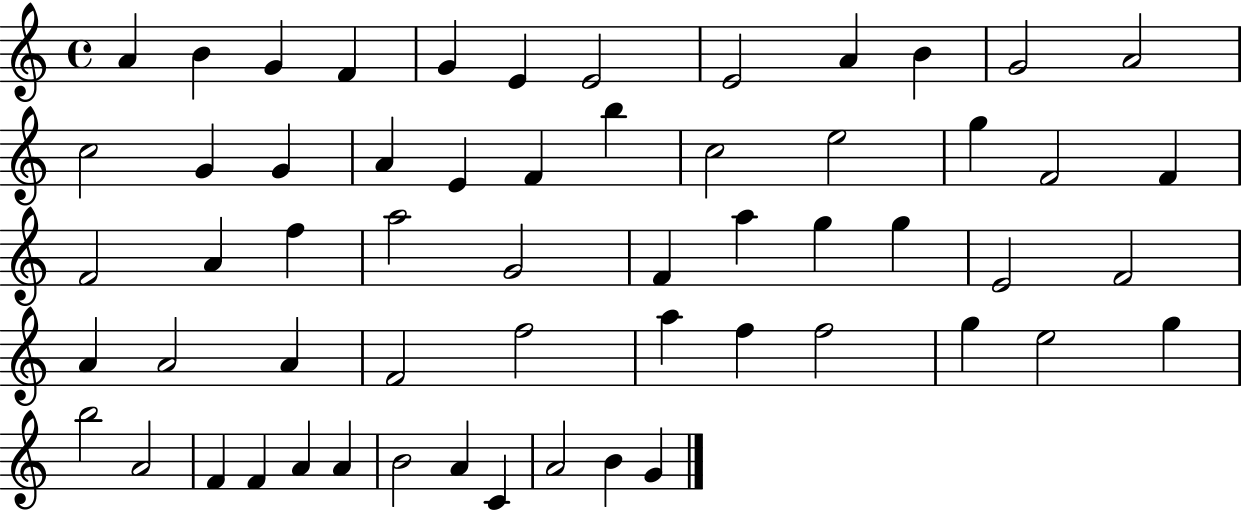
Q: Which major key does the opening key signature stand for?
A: C major